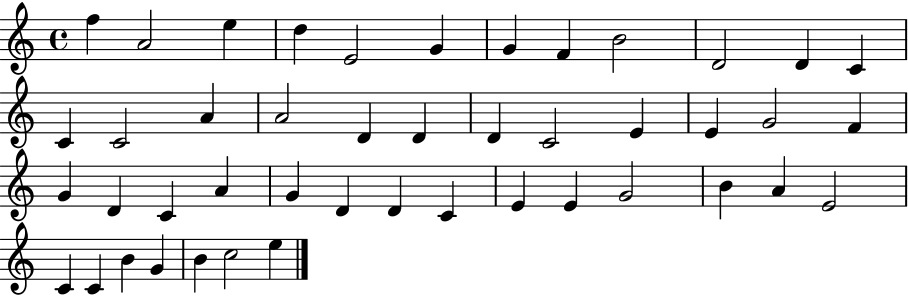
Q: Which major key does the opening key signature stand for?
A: C major